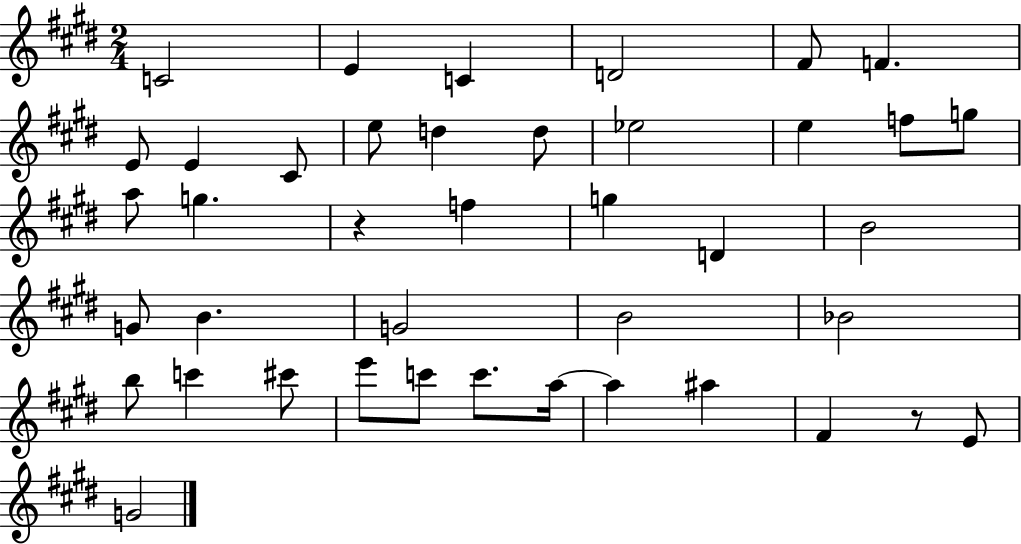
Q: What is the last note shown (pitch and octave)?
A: G4